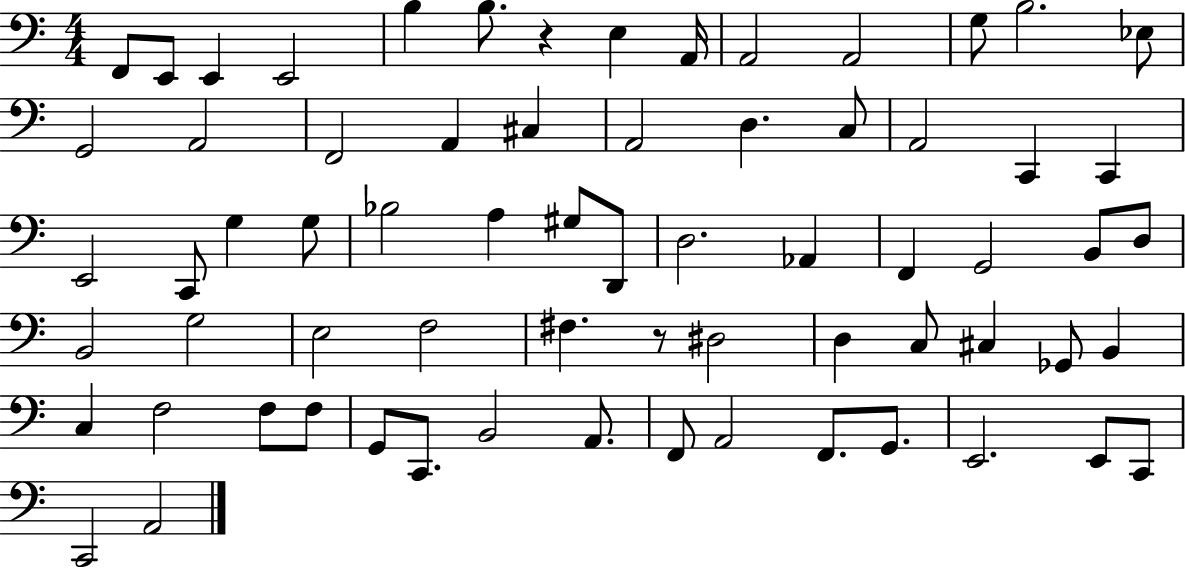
{
  \clef bass
  \numericTimeSignature
  \time 4/4
  \key c \major
  f,8 e,8 e,4 e,2 | b4 b8. r4 e4 a,16 | a,2 a,2 | g8 b2. ees8 | \break g,2 a,2 | f,2 a,4 cis4 | a,2 d4. c8 | a,2 c,4 c,4 | \break e,2 c,8 g4 g8 | bes2 a4 gis8 d,8 | d2. aes,4 | f,4 g,2 b,8 d8 | \break b,2 g2 | e2 f2 | fis4. r8 dis2 | d4 c8 cis4 ges,8 b,4 | \break c4 f2 f8 f8 | g,8 c,8. b,2 a,8. | f,8 a,2 f,8. g,8. | e,2. e,8 c,8 | \break c,2 a,2 | \bar "|."
}